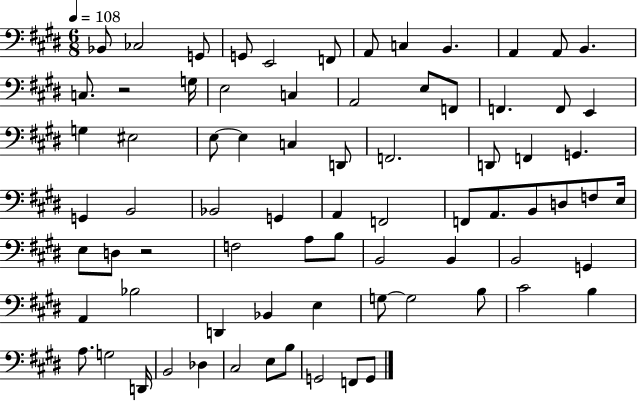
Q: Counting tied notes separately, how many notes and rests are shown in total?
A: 76